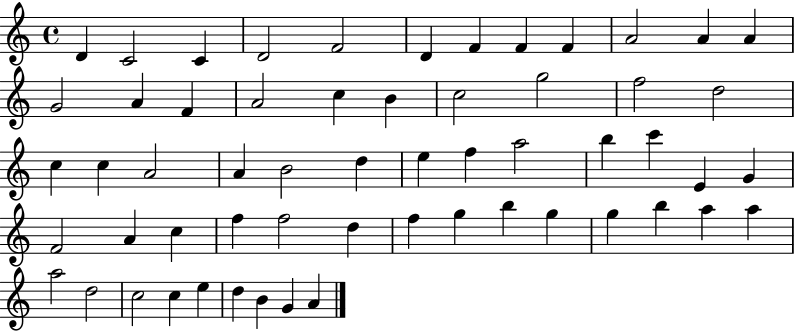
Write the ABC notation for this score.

X:1
T:
M:C
L:1/8
K:C
D2 C4 C2 | D4 F4 | D2 F2 F2 F2 | A4 A2 A2 |
G4 A2 F2 | A4 c2 B2 | c4 g4 | f4 d4 |
c2 c2 A4 | A2 B4 d2 | e2 f2 a4 | b2 c'2 E2 G2 |
F4 A2 c2 | f2 f4 d2 | f2 g2 b2 g2 | g2 b2 a2 a2 |
a4 d4 | c4 c2 e2 | d2 B2 G2 A2 |]